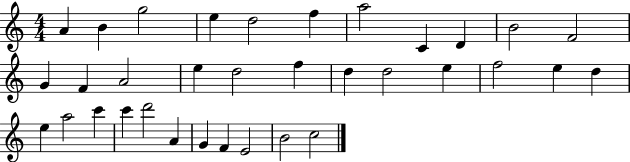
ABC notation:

X:1
T:
M:4/4
L:1/8
K:C
A2 B2 g4 | e2 d4 f2 | a4 C2 D2 | B4 F4 |
G2 F2 A4 | e2 d4 f2 | d2 d4 e2 | f4 e2 d2 |
e2 a4 c'2 | c'2 d'4 A2 | G2 F2 E4 | B4 c4 |]